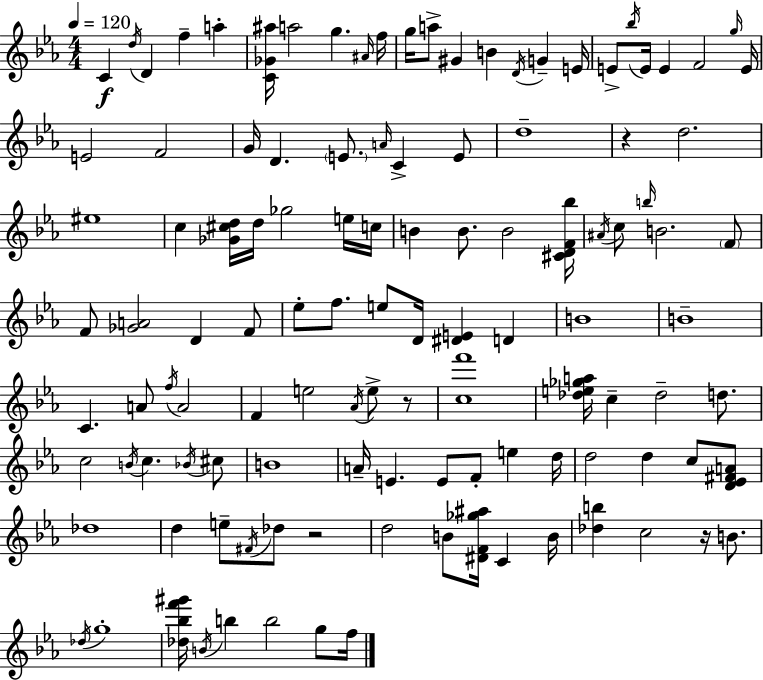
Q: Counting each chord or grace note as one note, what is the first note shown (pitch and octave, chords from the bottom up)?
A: C4